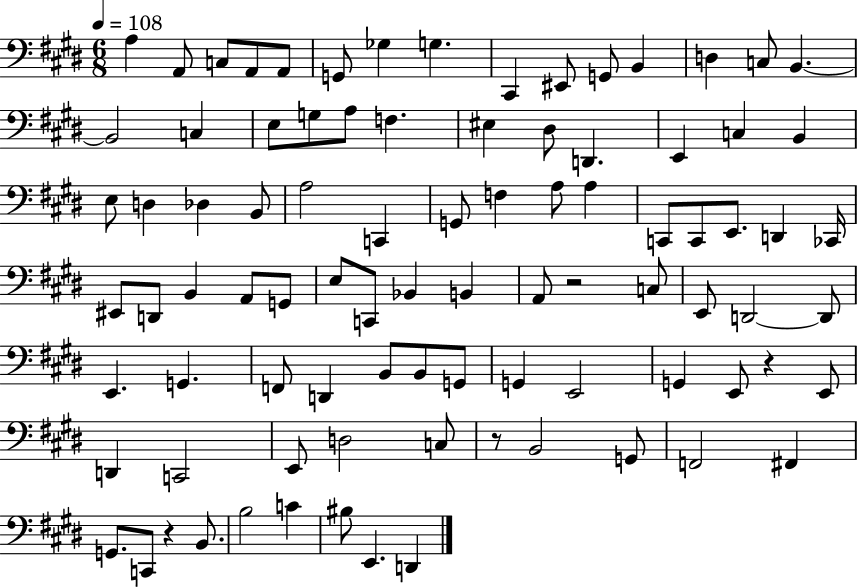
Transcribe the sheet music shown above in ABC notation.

X:1
T:
M:6/8
L:1/8
Q:1/4=108
K:E clef=bass
A,2 A,, =C, A,, A,, | =G,, _G,2 =G,3 | C,,2 ^E,, =G,, B,,2 | =D,2 =C, B,,3- |
B,,4 =C,2 | E, =G, A, =F,3 | ^E,2 D, =D,,3 | E,,2 =C,2 B,,2 |
E, =D,2 _D,2 B,, | A,4 =C,,2 | =G,, =F,2 A, A,2 | =C,, =C,, E,,3/2 =D,,2 _C,,/2 |
^E,, =D,, B,,2 A,, =G,, | E, =C,, _B,,2 =B,,2 | A,, z4 =C, | E,, =D,,4- =D,, |
E,,3 =G,,3 | =F,, =D,,2 B,, B,, =G,, | =G,,2 E,,4 | =G,,2 E,, z2 E,, |
=D,,2 =C,,4 | E,, =D,4 =C, | z B,,4 =G,, | =F,,4 ^F,,2 |
=G,,3/2 =C,, z2 B,,3/2 | B,4 =C2 | ^B, E,,3 =D,,2 |]